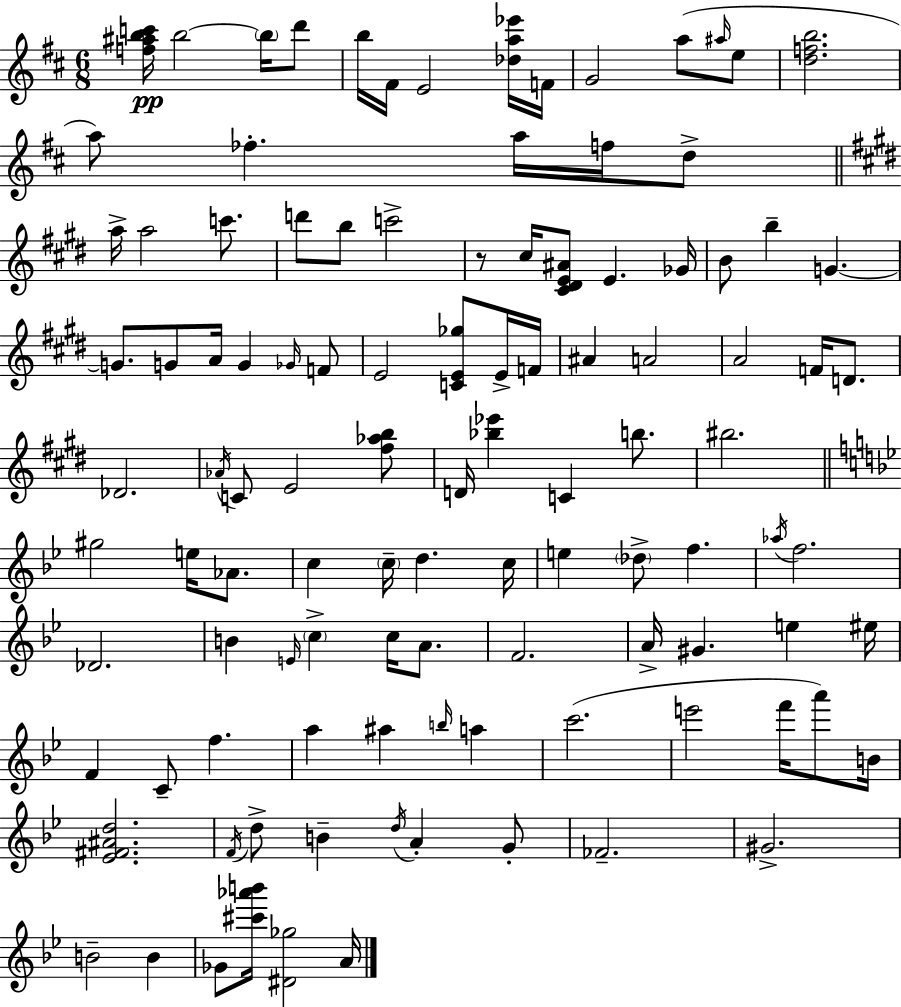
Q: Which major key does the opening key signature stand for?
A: D major